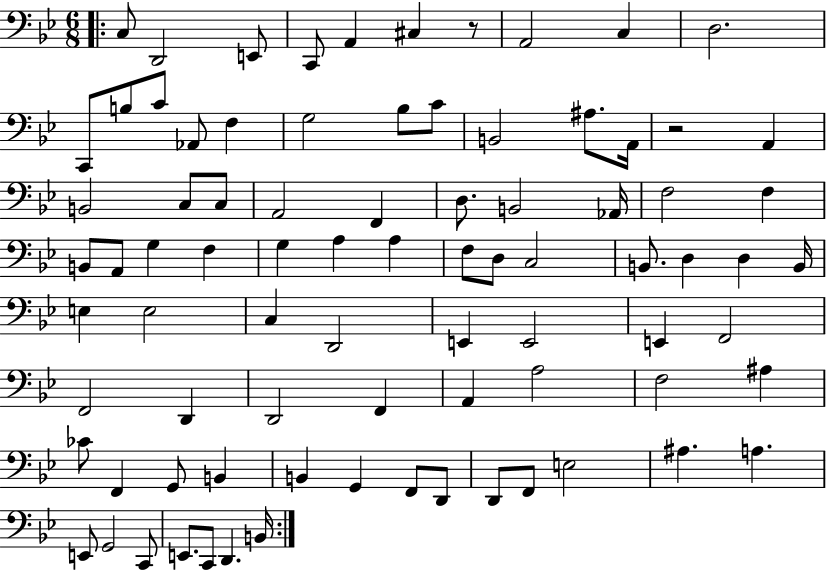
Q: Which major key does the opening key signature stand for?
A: Bb major